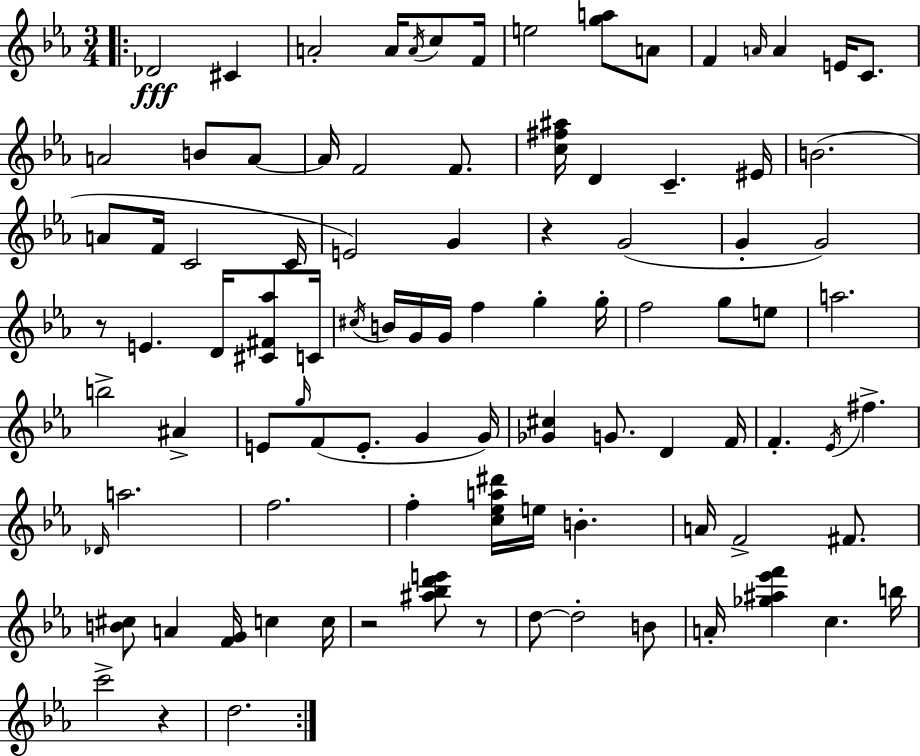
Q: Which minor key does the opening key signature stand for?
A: C minor